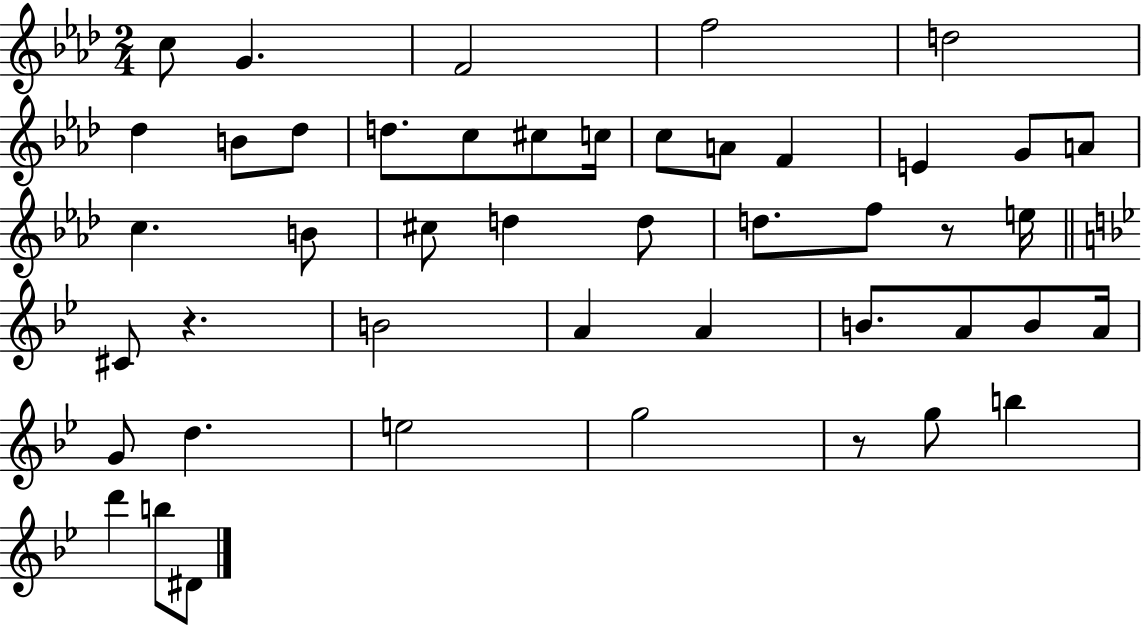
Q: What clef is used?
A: treble